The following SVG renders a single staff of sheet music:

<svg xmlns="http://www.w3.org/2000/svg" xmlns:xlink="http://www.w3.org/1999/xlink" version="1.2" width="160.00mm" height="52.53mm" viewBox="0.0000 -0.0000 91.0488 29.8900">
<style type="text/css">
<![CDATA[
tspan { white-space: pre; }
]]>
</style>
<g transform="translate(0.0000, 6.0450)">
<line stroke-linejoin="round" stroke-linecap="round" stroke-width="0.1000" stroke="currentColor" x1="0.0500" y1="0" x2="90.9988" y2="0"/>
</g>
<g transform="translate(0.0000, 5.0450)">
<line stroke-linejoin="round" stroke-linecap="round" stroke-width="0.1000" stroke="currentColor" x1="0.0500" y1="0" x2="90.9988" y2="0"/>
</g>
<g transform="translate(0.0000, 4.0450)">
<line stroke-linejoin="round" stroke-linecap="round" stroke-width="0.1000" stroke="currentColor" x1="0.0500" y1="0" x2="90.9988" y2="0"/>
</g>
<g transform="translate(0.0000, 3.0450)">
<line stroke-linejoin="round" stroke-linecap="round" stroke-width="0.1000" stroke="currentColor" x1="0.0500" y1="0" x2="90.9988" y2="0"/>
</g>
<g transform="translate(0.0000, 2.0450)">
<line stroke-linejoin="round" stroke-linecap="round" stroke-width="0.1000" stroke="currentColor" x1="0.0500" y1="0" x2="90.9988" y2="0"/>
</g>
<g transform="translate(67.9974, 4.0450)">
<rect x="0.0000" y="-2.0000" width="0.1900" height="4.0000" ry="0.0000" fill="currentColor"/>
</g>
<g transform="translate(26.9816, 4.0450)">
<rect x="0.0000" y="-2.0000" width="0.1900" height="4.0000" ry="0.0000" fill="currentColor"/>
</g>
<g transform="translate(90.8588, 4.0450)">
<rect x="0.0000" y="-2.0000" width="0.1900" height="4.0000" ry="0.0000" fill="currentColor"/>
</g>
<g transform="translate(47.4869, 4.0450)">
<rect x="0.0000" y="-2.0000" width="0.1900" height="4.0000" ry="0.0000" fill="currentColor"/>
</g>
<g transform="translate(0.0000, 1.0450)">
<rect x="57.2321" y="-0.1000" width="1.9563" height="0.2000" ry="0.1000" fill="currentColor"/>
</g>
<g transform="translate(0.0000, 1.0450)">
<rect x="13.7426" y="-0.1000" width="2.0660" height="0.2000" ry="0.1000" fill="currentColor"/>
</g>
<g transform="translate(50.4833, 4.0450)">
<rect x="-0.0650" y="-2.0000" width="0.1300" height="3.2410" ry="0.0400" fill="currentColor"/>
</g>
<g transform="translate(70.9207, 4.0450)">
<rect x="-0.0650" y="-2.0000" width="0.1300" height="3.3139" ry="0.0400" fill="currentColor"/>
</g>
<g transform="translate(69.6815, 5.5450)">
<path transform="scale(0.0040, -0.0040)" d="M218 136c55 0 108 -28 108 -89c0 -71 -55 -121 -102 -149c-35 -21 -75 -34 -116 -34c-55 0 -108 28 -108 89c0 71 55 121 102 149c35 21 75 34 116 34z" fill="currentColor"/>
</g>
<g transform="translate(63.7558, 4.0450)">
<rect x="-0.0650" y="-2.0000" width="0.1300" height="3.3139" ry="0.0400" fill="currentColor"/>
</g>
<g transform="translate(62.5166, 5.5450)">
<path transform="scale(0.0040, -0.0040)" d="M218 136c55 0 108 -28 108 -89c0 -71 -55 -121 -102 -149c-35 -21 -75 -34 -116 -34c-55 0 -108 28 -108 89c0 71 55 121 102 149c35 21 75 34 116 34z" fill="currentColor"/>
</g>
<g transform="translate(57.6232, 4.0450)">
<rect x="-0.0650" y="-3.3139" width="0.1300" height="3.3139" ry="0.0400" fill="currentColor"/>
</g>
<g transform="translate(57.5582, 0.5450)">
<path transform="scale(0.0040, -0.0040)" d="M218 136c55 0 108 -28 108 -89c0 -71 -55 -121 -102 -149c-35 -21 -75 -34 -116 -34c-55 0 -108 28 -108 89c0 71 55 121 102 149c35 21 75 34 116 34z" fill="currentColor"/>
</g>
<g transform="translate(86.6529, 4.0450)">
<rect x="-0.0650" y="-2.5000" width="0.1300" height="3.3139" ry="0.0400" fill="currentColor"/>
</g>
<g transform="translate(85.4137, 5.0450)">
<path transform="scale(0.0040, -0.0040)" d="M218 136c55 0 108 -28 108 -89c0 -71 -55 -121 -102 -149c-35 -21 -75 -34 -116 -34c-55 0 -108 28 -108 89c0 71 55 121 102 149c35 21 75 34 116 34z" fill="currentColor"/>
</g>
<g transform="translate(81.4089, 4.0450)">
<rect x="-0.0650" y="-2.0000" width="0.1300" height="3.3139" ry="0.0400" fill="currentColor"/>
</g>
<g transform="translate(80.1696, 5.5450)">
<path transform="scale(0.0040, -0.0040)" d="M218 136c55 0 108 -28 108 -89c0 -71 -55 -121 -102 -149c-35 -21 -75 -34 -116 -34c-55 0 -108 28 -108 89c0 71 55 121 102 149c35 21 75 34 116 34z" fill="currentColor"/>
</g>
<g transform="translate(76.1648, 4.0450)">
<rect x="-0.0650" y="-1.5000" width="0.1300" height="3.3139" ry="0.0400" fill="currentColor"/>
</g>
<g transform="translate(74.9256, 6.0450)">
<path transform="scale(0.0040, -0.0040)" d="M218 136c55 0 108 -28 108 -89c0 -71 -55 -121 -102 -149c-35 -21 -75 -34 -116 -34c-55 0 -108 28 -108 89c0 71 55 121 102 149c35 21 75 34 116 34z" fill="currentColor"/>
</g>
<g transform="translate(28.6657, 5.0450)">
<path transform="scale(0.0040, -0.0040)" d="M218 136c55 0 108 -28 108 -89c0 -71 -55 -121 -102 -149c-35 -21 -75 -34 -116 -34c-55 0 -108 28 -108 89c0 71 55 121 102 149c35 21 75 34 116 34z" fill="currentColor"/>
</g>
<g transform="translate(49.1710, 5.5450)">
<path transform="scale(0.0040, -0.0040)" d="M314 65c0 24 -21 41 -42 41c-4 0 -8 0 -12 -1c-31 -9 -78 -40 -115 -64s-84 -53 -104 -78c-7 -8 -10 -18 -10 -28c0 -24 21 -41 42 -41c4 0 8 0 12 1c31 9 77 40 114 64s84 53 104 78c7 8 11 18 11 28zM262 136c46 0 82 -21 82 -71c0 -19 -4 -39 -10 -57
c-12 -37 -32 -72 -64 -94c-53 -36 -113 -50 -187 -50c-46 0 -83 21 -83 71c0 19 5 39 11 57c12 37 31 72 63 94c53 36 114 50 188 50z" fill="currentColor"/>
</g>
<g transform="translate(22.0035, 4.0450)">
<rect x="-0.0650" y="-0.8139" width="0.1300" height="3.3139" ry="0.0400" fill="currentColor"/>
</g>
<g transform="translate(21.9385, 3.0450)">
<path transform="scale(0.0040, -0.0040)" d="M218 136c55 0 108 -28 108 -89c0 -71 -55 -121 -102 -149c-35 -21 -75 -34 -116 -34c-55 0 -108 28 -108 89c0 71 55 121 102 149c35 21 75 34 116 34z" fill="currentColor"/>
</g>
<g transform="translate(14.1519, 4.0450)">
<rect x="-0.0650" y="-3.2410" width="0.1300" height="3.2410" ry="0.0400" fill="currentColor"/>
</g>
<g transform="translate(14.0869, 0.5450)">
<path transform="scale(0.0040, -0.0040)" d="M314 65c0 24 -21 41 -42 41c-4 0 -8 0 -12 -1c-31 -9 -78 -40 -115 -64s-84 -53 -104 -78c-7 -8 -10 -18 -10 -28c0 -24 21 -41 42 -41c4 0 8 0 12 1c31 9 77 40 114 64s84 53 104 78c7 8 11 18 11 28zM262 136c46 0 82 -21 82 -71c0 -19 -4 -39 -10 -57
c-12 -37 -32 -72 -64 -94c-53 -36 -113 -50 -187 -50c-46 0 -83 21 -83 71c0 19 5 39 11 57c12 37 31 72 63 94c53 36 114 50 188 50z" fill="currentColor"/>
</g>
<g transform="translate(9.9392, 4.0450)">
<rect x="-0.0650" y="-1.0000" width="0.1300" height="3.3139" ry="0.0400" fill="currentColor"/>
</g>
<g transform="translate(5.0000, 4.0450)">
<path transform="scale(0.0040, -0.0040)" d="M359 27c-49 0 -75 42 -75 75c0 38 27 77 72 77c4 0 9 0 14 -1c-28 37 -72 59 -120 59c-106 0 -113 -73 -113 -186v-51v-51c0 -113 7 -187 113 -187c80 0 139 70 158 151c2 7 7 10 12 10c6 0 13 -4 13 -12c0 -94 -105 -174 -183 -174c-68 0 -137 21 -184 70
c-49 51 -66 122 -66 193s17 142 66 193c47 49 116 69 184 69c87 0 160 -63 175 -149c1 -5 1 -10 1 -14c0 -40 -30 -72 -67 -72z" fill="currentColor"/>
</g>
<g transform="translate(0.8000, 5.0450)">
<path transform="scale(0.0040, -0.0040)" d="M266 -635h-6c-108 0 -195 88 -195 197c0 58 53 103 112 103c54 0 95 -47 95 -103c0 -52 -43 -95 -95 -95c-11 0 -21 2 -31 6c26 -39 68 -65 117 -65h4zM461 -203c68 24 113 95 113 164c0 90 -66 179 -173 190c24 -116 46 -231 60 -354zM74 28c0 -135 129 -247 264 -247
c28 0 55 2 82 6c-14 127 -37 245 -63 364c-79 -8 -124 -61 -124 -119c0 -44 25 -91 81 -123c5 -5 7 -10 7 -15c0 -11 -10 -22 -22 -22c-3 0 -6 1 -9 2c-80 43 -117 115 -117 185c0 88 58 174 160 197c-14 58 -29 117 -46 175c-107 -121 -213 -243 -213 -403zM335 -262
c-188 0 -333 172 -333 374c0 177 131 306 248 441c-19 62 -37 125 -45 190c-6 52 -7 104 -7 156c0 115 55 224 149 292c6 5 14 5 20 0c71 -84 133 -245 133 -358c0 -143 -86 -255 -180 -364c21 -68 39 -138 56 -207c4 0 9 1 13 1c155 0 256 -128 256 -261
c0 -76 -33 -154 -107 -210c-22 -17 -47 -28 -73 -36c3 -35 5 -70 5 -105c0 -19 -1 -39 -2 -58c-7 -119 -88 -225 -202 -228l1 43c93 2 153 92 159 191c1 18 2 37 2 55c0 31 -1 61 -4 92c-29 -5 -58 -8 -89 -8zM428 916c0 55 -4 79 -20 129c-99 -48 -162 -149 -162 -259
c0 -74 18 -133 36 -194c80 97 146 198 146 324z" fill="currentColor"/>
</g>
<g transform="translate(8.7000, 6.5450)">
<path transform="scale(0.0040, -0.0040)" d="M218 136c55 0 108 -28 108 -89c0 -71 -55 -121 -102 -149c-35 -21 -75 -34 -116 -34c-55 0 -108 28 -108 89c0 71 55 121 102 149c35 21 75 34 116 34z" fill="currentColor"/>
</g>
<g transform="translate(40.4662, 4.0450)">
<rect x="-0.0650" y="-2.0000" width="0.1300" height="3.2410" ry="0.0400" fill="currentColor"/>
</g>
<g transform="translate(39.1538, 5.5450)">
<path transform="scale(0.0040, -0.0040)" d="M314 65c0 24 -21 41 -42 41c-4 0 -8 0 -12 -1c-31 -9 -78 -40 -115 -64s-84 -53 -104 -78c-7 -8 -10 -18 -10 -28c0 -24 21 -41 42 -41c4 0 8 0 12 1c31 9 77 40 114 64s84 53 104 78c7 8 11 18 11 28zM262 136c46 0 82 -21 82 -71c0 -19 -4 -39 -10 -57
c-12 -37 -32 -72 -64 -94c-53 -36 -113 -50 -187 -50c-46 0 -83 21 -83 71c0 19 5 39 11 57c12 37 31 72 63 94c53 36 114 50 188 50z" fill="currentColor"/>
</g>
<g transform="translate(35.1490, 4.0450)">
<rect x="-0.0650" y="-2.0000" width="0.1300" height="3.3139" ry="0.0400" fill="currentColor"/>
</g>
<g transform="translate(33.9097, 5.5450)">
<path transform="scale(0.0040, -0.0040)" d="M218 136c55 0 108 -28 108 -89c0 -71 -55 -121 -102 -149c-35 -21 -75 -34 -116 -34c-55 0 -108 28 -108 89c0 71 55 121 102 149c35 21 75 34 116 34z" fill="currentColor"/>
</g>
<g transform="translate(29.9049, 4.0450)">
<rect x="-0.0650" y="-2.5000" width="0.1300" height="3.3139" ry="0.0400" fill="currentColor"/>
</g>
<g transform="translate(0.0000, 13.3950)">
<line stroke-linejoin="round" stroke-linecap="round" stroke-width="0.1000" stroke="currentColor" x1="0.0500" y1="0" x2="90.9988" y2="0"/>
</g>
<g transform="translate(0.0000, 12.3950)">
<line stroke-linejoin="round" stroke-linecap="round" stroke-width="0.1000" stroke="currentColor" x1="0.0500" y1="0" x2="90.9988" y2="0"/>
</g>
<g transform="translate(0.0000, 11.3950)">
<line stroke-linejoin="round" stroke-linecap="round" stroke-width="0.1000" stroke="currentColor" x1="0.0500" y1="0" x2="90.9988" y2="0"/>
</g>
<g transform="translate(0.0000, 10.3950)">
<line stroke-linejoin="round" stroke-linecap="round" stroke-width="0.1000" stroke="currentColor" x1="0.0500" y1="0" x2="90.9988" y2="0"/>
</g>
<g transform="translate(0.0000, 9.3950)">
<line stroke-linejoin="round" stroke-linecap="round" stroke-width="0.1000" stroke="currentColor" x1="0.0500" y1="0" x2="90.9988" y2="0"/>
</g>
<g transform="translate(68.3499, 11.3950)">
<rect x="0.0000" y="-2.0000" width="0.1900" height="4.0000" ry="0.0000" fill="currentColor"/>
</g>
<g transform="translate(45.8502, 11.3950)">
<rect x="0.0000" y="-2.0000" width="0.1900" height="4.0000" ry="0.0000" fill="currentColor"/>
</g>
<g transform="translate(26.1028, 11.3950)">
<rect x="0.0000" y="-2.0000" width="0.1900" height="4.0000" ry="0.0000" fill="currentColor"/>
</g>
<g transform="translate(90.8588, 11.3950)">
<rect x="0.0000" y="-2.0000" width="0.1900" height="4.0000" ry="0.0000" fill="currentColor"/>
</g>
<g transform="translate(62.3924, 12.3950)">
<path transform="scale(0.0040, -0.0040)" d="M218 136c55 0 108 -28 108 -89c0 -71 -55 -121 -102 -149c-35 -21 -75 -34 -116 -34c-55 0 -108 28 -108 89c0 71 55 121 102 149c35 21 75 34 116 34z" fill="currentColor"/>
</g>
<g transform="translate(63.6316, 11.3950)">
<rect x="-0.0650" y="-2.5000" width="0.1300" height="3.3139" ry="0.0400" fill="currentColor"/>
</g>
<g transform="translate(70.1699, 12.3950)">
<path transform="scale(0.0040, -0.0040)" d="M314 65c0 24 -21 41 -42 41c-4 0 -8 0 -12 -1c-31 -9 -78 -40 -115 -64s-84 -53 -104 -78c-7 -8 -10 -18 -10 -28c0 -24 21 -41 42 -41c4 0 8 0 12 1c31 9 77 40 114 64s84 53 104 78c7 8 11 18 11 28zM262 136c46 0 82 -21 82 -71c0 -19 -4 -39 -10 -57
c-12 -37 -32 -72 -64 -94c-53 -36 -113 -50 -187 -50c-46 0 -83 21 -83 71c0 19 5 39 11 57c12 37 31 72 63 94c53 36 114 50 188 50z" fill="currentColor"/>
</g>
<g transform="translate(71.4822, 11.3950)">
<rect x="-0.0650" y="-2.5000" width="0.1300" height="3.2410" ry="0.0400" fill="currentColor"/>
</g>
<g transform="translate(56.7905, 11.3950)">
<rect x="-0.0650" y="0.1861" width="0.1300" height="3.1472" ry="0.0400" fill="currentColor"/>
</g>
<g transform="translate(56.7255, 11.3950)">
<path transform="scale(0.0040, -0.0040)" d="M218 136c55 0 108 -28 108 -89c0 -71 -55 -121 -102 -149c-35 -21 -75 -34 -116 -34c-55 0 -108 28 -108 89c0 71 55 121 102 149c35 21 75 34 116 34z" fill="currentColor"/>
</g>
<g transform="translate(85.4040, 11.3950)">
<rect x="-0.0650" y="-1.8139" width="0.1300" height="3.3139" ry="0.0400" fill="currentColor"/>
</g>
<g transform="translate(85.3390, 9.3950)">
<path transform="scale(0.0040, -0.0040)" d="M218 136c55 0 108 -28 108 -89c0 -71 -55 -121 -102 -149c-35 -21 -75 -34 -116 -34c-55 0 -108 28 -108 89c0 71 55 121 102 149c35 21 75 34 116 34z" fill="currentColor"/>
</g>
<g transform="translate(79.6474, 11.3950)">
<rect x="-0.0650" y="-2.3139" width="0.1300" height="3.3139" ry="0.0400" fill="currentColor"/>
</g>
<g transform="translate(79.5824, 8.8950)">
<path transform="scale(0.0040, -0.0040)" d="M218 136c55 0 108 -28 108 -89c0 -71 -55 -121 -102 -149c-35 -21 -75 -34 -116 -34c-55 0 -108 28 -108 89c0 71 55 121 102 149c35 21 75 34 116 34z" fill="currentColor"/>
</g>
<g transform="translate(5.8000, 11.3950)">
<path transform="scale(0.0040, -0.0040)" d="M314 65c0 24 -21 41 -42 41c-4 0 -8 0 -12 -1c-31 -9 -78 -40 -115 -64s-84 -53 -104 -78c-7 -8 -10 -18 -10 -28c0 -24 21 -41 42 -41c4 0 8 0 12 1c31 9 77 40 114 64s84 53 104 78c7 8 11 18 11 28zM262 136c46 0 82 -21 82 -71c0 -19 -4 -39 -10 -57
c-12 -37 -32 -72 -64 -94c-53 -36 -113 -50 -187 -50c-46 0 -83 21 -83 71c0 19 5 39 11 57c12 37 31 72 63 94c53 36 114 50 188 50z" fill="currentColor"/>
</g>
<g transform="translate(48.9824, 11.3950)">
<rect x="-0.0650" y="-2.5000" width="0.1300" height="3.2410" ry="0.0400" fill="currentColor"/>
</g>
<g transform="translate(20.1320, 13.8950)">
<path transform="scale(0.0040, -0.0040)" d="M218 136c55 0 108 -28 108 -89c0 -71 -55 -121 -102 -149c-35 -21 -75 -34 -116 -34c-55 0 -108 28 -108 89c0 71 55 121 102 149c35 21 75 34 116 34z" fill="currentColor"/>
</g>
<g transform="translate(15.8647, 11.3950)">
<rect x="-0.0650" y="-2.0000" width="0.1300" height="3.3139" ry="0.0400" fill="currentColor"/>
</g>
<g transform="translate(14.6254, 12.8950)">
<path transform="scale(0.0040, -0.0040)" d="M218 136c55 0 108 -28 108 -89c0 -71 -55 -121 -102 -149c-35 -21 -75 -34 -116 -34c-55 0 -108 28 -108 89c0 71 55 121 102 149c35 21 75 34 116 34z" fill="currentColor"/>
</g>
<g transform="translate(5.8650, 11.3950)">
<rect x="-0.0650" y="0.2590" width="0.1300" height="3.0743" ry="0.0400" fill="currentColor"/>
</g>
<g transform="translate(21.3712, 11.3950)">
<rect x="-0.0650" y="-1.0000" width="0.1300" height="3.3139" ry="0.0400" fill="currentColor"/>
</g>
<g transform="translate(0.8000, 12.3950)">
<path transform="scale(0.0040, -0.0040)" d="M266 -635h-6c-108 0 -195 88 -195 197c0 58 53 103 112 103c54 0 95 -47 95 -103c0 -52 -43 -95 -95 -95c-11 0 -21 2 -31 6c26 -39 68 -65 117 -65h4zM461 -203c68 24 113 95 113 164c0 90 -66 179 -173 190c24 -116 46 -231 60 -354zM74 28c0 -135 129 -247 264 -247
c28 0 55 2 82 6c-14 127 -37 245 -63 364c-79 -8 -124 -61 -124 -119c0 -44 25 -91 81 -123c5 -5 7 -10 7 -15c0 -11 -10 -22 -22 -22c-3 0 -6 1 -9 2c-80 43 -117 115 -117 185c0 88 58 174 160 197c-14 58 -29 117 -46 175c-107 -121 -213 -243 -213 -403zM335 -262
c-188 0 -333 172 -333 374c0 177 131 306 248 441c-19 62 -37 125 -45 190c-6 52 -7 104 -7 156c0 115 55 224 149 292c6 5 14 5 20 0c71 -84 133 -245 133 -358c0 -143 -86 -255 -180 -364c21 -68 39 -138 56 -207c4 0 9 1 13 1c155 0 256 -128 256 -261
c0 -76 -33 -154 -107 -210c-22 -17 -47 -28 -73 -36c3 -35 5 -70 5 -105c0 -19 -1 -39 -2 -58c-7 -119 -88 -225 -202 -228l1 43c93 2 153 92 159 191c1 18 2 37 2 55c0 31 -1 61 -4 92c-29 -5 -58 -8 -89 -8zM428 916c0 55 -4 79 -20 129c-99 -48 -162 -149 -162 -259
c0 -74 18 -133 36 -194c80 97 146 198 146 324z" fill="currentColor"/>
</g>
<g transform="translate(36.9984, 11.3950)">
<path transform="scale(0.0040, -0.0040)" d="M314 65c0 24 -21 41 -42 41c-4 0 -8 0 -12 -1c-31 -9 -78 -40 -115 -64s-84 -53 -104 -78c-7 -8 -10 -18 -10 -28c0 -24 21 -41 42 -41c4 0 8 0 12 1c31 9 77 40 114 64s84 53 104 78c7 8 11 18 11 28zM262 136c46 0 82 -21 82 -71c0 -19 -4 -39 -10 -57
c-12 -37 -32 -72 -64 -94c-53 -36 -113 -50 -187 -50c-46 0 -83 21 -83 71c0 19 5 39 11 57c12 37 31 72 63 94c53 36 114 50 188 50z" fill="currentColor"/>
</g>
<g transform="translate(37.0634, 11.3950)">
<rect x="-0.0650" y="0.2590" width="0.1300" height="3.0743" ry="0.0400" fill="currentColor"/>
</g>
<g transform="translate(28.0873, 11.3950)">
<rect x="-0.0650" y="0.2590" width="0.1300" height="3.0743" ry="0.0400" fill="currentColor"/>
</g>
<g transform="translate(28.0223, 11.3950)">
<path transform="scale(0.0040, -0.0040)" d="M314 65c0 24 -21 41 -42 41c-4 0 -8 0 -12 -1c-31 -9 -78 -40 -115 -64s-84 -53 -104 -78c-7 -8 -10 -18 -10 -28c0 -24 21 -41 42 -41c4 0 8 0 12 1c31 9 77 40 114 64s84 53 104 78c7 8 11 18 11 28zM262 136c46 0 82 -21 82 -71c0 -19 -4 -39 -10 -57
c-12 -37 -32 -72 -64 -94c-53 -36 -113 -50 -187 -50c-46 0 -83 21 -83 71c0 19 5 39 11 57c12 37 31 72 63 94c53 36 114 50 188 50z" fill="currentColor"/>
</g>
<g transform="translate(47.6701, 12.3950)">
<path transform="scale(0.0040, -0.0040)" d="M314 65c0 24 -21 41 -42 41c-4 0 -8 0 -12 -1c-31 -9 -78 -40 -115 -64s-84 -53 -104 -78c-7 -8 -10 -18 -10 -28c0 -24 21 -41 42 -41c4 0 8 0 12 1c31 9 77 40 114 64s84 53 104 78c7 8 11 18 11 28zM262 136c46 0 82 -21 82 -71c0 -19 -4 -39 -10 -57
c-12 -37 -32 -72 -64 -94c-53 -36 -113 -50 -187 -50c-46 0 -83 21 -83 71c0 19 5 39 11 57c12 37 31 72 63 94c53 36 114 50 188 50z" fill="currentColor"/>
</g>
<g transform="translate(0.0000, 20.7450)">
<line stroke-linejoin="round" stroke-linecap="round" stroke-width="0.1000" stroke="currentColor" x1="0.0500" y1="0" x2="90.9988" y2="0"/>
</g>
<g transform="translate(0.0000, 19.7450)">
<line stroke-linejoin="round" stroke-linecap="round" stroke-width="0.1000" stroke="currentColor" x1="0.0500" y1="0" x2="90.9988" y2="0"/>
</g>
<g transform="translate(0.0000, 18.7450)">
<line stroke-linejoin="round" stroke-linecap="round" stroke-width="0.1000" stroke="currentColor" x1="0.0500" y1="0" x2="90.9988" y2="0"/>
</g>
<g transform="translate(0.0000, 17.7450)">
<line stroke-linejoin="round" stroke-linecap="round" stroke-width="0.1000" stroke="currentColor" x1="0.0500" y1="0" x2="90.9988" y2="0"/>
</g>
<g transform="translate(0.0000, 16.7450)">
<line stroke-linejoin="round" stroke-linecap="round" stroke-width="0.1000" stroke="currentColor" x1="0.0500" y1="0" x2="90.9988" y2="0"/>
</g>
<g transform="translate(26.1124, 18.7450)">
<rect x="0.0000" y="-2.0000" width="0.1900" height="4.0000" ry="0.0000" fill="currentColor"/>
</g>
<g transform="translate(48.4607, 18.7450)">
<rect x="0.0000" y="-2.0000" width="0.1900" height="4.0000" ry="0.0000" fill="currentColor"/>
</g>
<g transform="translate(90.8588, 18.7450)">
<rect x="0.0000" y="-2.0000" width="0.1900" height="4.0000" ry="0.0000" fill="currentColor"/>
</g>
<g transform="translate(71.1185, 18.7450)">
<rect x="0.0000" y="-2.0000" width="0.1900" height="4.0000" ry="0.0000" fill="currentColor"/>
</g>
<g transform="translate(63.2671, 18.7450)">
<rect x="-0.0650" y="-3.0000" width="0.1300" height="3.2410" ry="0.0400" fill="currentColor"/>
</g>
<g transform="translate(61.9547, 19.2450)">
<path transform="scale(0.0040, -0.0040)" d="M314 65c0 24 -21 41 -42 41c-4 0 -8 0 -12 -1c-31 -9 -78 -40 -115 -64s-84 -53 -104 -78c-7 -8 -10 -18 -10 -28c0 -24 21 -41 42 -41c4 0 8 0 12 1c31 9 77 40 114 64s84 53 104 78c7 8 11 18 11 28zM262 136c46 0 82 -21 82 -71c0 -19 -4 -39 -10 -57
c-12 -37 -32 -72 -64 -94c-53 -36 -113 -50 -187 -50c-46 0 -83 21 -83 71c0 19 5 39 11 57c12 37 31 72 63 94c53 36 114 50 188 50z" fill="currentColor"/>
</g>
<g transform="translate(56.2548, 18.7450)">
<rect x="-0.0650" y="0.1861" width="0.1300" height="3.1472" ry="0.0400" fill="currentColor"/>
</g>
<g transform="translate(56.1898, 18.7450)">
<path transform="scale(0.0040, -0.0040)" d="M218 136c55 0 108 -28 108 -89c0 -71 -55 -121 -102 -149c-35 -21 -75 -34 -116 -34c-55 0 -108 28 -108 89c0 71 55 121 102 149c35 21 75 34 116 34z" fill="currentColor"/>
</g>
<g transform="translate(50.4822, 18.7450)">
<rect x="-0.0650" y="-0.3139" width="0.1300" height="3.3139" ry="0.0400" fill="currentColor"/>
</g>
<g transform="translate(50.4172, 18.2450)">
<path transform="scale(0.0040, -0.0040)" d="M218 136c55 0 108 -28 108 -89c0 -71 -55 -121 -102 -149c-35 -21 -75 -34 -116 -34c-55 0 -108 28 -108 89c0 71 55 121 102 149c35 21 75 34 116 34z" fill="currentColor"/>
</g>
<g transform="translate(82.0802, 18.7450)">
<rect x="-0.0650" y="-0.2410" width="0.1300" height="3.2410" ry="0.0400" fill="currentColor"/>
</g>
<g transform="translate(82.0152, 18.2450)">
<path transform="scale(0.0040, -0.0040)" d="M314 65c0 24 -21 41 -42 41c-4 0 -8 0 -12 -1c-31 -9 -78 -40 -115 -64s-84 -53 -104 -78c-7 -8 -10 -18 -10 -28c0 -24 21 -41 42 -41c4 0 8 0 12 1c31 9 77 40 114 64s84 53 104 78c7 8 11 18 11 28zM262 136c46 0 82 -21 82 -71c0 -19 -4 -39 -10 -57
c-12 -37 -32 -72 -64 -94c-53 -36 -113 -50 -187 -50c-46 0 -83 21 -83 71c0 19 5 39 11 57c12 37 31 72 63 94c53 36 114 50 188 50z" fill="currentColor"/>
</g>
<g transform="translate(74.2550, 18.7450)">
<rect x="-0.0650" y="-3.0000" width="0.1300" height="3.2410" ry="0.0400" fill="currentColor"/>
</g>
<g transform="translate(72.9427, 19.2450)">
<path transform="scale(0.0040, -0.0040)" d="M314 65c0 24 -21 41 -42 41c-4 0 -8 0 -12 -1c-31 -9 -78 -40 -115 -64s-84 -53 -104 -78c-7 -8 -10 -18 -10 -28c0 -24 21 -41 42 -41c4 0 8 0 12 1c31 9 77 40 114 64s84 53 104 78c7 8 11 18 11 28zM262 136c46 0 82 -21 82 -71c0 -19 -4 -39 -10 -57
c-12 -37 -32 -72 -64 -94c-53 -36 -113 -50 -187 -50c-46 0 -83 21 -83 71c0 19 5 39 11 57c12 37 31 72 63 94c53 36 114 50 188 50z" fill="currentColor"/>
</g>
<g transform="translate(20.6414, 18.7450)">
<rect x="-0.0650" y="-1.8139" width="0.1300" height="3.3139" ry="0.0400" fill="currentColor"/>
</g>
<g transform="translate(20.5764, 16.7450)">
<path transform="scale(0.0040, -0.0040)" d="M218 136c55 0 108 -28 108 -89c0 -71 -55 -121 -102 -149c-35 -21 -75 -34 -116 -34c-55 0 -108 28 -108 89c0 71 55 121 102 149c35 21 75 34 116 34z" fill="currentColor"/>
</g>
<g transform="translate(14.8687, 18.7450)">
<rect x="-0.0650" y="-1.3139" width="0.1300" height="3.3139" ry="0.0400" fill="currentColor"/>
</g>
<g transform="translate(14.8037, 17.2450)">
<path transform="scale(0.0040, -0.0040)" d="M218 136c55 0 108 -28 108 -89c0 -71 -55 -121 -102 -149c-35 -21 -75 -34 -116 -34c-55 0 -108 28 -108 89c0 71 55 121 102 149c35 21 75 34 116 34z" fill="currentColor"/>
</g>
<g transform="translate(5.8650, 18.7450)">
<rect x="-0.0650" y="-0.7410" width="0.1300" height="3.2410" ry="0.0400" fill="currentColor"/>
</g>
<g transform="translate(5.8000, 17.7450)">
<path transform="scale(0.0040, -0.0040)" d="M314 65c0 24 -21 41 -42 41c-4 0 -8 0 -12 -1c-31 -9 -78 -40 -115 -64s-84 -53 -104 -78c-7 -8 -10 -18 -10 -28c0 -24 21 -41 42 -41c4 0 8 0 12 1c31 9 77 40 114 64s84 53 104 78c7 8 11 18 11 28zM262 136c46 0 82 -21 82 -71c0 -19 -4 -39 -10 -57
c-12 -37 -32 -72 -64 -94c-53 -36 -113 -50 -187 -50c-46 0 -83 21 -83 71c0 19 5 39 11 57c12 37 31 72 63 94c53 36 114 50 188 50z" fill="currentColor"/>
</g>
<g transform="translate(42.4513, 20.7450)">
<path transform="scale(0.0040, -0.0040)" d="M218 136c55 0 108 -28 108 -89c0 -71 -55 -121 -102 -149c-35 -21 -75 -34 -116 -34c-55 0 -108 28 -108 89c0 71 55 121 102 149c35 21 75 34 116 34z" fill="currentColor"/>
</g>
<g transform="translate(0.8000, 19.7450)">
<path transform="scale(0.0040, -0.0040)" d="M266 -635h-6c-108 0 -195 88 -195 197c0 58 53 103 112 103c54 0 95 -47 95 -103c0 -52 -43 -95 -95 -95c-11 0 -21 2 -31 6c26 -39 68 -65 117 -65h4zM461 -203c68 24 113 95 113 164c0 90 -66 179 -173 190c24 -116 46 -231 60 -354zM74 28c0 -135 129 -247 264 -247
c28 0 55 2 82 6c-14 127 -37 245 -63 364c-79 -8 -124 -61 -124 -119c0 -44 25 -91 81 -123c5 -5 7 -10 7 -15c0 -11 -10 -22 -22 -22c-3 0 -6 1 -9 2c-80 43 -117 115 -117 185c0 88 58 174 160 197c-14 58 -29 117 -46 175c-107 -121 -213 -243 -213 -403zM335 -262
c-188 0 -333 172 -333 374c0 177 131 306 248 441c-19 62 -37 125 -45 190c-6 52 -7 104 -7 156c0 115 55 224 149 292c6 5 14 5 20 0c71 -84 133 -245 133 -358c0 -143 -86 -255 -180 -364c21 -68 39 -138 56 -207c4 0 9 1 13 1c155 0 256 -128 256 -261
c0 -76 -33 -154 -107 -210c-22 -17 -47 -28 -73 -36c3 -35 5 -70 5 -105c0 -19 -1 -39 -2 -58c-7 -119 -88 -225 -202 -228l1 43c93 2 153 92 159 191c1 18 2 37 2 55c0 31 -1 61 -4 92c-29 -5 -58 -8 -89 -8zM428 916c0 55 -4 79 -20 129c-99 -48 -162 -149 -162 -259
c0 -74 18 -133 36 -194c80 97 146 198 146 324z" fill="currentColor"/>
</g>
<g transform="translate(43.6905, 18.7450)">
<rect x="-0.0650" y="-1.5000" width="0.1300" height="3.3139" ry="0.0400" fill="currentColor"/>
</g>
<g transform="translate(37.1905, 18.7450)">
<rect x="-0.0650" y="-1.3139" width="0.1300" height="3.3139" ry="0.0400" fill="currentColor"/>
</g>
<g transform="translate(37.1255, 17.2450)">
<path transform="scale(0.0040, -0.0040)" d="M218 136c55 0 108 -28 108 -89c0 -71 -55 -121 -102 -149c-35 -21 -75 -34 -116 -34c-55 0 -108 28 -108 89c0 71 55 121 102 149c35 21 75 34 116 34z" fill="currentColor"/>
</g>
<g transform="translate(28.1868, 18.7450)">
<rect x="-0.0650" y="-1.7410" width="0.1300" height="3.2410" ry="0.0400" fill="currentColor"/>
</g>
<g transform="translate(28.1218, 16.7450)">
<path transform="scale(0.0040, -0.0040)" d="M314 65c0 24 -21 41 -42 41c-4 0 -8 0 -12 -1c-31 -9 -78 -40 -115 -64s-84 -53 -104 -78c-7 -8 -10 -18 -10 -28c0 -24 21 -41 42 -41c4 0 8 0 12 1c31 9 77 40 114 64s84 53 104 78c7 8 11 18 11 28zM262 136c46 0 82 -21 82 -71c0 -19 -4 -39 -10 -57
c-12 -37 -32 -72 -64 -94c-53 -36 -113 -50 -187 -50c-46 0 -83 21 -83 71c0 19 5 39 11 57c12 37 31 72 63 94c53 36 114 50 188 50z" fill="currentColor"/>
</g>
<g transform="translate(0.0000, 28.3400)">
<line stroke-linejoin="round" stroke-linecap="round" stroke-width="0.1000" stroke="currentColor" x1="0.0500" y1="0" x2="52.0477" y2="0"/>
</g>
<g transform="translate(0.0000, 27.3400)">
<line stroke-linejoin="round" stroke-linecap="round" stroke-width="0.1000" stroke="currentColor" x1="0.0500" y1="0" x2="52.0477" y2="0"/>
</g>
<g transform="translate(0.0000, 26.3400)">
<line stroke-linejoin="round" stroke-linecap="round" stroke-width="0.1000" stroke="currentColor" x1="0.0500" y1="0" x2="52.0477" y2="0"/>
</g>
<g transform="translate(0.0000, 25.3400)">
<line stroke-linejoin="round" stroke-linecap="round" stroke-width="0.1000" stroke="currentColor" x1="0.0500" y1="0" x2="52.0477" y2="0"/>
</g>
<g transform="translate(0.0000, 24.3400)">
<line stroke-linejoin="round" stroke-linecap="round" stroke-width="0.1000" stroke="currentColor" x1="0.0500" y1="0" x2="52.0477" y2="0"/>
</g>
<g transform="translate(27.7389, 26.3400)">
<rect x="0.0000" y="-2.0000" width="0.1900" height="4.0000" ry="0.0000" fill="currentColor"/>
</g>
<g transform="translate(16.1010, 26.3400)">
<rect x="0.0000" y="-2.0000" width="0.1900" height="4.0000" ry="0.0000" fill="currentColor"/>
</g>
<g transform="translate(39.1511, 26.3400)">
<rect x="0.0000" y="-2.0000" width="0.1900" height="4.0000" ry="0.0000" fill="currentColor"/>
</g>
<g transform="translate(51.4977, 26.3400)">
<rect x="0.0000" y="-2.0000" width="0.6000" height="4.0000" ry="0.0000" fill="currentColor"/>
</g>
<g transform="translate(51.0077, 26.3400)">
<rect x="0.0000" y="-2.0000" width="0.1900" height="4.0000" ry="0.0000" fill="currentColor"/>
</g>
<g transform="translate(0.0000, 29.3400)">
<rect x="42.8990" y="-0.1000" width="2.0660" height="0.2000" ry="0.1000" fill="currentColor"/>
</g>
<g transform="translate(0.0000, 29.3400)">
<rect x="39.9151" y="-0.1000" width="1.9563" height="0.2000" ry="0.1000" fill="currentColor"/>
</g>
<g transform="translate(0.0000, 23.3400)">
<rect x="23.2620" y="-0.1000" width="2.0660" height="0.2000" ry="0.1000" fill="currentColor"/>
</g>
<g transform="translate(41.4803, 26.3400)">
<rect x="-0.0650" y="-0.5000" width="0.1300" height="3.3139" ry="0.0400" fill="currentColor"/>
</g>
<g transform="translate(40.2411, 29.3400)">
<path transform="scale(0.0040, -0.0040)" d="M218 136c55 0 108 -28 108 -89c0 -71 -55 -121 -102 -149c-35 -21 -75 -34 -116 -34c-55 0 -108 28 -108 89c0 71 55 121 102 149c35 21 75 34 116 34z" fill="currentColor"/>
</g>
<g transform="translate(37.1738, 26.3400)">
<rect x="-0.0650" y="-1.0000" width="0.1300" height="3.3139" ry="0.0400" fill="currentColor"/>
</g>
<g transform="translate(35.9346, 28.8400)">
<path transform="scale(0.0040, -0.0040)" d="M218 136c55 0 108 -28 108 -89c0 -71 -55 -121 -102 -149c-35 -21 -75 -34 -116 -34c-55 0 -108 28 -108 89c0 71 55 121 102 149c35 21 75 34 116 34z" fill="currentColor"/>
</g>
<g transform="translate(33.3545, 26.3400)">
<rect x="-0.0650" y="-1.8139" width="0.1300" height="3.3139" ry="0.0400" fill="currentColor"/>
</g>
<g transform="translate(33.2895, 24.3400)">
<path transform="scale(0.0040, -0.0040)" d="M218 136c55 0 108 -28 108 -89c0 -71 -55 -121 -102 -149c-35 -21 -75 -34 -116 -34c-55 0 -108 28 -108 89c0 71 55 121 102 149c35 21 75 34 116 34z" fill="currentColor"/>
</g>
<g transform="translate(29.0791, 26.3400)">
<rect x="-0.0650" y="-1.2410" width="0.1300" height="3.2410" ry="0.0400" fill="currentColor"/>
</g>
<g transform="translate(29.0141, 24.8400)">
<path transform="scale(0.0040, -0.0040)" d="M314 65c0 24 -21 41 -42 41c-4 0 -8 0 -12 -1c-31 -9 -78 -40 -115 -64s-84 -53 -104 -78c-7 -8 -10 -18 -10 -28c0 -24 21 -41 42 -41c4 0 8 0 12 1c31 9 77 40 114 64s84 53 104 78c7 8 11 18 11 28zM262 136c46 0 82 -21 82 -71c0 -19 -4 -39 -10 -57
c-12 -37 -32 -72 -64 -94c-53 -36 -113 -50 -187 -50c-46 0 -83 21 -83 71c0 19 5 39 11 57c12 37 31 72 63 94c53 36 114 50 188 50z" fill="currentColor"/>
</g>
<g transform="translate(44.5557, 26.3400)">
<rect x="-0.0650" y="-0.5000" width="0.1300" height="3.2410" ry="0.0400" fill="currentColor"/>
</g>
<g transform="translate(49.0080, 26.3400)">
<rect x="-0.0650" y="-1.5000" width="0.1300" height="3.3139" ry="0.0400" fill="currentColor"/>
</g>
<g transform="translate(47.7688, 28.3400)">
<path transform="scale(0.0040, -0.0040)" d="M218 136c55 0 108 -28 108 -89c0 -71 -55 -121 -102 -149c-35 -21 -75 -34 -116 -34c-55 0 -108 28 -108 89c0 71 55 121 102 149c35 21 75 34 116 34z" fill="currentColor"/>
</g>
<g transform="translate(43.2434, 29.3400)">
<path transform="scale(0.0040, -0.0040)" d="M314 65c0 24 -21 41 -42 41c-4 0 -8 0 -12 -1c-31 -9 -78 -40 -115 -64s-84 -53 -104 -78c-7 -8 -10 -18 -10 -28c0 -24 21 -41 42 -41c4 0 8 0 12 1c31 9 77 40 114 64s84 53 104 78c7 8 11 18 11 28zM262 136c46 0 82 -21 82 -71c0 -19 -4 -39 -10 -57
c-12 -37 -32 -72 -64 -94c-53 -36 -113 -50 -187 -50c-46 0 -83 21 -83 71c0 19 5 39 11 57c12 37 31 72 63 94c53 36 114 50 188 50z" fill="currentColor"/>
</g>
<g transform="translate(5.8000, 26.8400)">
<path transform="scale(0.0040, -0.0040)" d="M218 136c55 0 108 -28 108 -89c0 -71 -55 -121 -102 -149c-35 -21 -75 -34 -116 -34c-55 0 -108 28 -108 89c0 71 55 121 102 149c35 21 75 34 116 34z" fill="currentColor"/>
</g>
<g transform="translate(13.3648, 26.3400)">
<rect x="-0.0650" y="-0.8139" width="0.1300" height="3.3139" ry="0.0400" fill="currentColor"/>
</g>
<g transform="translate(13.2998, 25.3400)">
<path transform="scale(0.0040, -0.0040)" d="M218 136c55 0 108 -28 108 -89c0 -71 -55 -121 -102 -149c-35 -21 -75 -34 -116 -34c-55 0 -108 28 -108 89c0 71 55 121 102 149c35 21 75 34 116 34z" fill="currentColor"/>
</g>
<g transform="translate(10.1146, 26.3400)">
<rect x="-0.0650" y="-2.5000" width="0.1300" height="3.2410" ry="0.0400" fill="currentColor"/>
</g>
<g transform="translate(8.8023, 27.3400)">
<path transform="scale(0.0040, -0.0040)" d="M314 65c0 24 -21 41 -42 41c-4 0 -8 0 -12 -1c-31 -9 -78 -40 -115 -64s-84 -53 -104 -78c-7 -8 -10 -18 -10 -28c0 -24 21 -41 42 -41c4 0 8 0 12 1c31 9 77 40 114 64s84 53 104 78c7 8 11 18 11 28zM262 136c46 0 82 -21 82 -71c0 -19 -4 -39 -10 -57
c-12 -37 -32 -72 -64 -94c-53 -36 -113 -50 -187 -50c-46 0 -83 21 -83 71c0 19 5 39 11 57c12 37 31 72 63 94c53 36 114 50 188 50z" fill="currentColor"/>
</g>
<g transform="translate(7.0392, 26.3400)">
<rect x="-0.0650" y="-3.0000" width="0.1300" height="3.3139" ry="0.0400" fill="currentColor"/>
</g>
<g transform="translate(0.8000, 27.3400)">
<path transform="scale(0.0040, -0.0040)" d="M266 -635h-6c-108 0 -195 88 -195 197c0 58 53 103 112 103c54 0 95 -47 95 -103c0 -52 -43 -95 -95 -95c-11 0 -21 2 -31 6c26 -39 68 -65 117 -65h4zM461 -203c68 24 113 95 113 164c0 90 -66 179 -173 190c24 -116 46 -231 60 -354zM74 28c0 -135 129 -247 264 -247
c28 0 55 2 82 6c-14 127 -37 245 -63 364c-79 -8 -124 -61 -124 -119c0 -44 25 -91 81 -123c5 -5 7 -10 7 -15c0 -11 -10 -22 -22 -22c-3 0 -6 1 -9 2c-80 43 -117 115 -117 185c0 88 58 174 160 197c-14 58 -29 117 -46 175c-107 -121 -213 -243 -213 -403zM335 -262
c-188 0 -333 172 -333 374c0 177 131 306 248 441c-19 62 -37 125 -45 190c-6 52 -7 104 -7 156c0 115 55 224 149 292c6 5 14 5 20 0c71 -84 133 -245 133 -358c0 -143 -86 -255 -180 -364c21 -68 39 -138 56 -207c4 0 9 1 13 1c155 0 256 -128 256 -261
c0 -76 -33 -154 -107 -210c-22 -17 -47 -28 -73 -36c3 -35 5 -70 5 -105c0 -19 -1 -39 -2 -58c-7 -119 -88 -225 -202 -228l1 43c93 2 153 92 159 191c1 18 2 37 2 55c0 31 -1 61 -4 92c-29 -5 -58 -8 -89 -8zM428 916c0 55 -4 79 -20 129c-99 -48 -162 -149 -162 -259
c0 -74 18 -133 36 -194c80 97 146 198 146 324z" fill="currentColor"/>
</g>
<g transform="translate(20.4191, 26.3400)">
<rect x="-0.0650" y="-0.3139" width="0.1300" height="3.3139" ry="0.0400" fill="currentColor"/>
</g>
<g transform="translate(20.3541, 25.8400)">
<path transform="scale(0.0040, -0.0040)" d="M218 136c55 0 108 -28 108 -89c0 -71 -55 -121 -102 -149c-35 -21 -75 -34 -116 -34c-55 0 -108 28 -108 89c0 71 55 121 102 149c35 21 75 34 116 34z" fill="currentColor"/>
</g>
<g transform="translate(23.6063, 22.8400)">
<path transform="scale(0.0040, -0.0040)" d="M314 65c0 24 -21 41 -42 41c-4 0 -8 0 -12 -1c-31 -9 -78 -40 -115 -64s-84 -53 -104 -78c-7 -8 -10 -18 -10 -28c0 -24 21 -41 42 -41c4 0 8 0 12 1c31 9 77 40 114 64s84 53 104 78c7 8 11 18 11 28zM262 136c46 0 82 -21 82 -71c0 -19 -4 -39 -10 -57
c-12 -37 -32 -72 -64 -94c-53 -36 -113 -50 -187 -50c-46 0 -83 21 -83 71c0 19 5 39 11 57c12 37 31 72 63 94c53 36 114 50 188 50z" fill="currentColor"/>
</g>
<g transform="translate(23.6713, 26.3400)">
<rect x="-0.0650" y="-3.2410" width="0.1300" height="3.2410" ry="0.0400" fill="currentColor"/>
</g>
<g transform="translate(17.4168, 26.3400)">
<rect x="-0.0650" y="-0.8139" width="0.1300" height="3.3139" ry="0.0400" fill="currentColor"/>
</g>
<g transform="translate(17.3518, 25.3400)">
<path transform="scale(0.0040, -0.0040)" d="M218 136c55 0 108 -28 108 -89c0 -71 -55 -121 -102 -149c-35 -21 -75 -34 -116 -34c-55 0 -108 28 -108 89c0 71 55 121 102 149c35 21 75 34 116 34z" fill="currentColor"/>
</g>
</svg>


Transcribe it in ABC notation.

X:1
T:
M:C
L:1/8
K:C
D2 b4 d2 | G2 F2 F4 | F4 b2 F2 | F2 E2 F2 G2 |
B4 F2 D2 | B4 B4 | G4 B2 G2 | G4 g2 f2 |
d4 e2 f2 | f4 e2 E2 | c2 B2 A4 | A4 c4 |
A2 G4 d2 | d2 c2 b4 | e4 f2 D2 | C2 C4 E2 |]